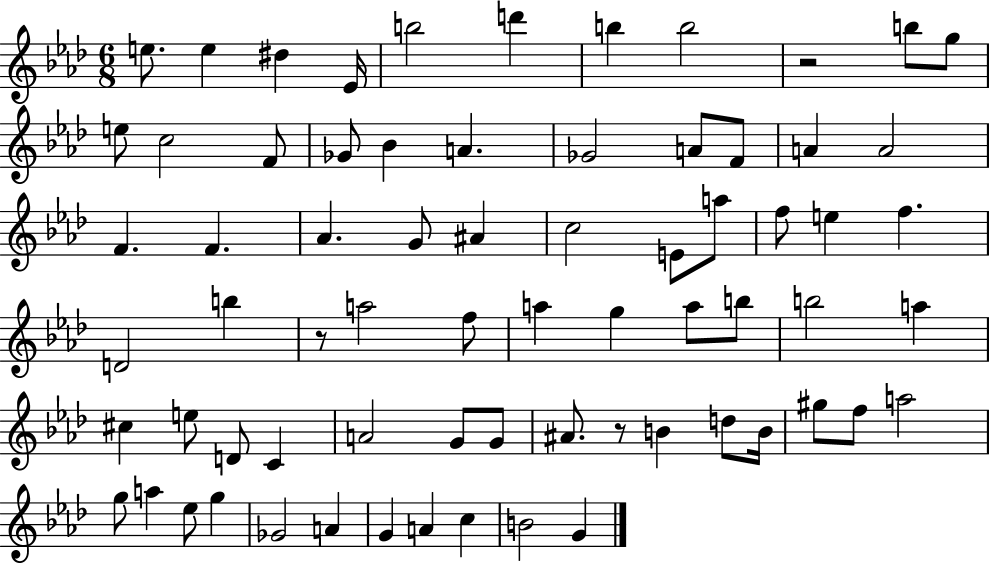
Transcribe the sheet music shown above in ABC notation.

X:1
T:
M:6/8
L:1/8
K:Ab
=e3/2 =e2 ^d2 _E/2 | =b4 =d'2 | =b2 =b4 | z4 =b g |
=e c4 F | _G B2 =A3 | _G4 =A F | =A2 =A4 |
F3 F3 | A3 G ^A2 | c4 =E =a | f =e2 f3 |
=D4 =b2 | z =a4 f | =a2 g2 =a =b | =b4 =a2 |
^c2 =e =D =C2 | =A4 G G | ^A3/2 z =B2 =d =B/2 | ^g f =a4 |
g =a2 e g2 | _G4 =A2 | G2 =A2 c2 | =B4 G2 |]